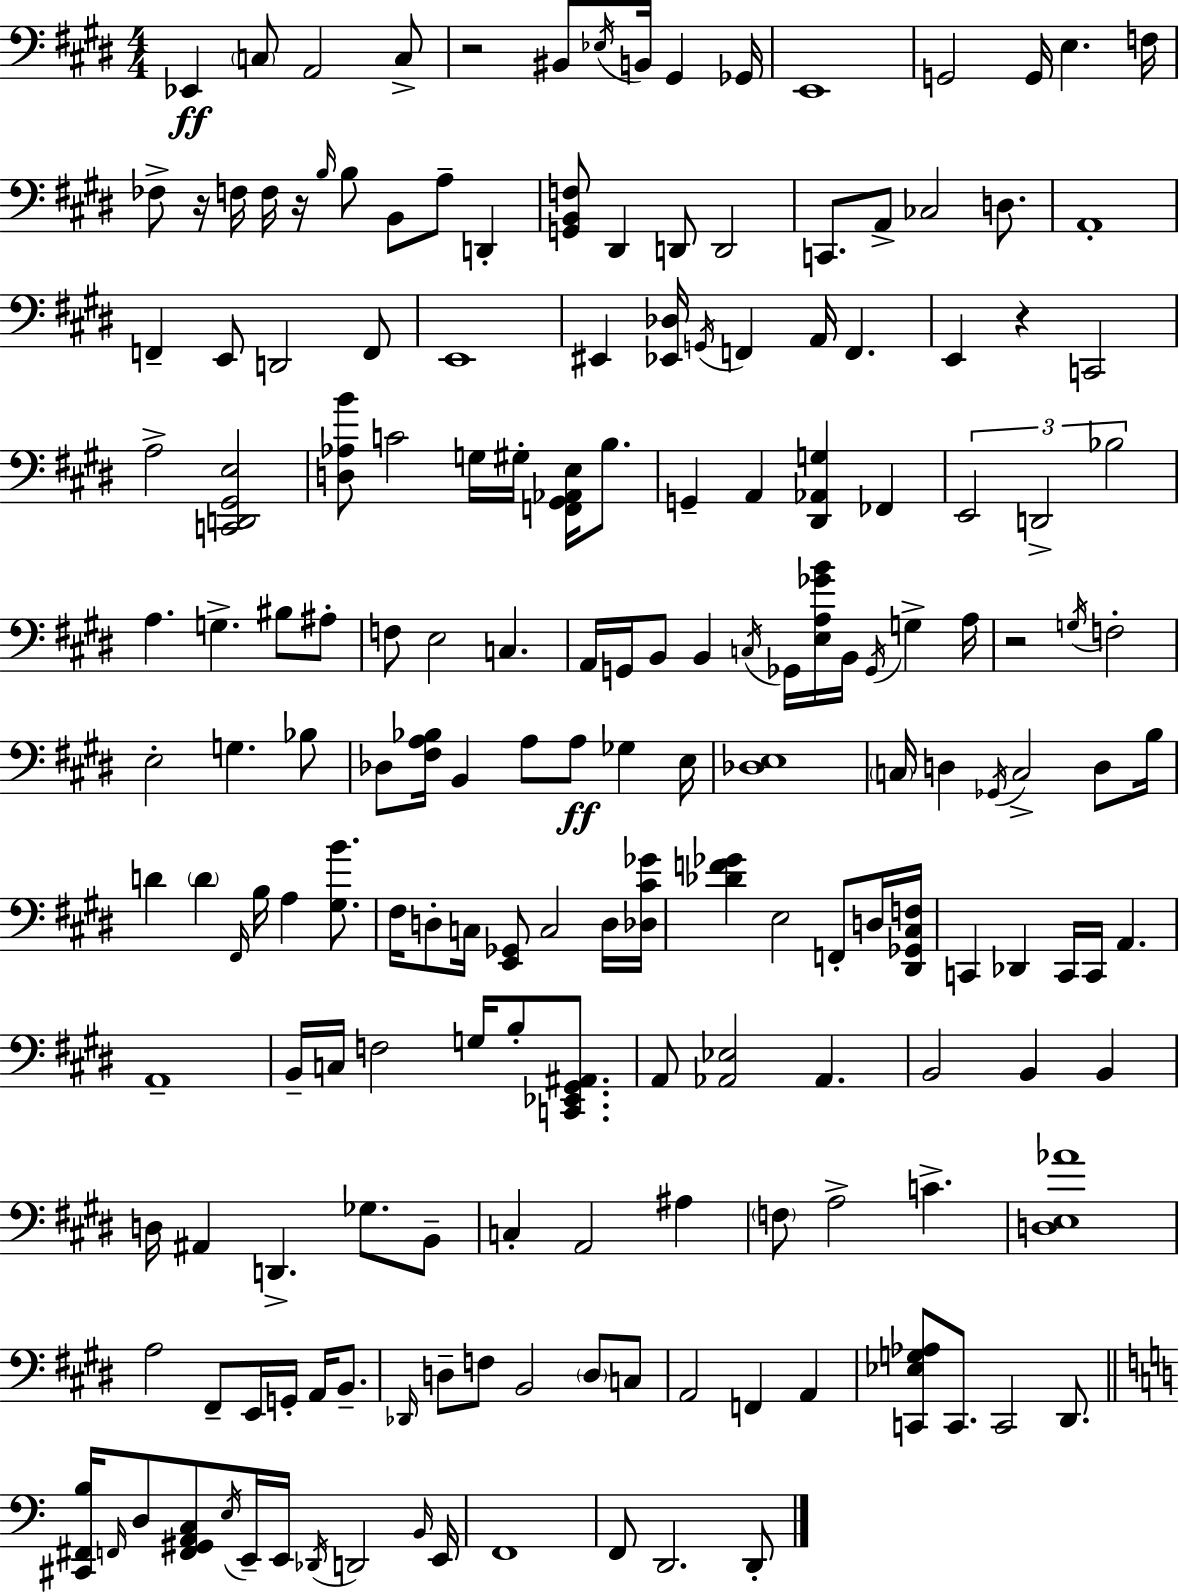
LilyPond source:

{
  \clef bass
  \numericTimeSignature
  \time 4/4
  \key e \major
  ees,4\ff \parenthesize c8 a,2 c8-> | r2 bis,8 \acciaccatura { ees16 } b,16 gis,4 ges,16 | e,1 | g,2 g,16 e4. f16 | \break fes8-> r16 f16 f16 r16 \grace { b16 } b8 b,8 a8-- d,4-. | <g, b, f>8 dis,4 d,8 d,2 | c,8. a,8-> ces2 d8. | a,1-. | \break f,4-- e,8 d,2 f,8 | e,1 | eis,4 <ees, des>16 \acciaccatura { g,16 } f,4 a,16 f,4. | e,4 r4 c,2 | \break a2-> <c, d, gis, e>2 | <d aes b'>8 c'2 g16 gis16-. <f, gis, aes, e>16 b8. | g,4-- a,4 <dis, aes, g>4 fes,4 | \tuplet 3/2 { e,2 d,2-> bes2 } | \break a4. g4.-> bis8 ais8-. | f8 e2 c4. | a,16 g,16 b,8 b,4 \acciaccatura { c16 } ges,16 <e a ges' b'>16 b,16 \acciaccatura { ges,16 } g4-> a16 | r2 \acciaccatura { g16 } f2-. | \break e2-. g4. bes8 | des8 <fis a bes>16 b,4 a8 a8\ff ges4 e16 | <des e>1 | \parenthesize c16 d4 \acciaccatura { ges,16 } c2-> d8 b16 | \break d'4 \parenthesize d'4 \grace { fis,16 } b16 a4 <gis b'>8. | fis16 d8-. c16 <e, ges,>8 c2 d16 <des cis' ges'>16 | <des' f' ges'>4 e2 f,8-. d16 <dis, ges, cis f>16 | c,4 des,4 c,16 c,16 a,4. | \break a,1-- | b,16-- c16 f2 g16 b8-. <c, ees, gis, ais,>8. | a,8 <aes, ees>2 aes,4. | b,2 b,4 b,4 | \break d16 ais,4 d,4.-> ges8. b,8-- | c4-. a,2 ais4 | \parenthesize f8 a2-> c'4.-> | <d e aes'>1 | \break a2 fis,8-- e,16 g,16-. a,16 b,8.-- | \grace { des,16 } d8-- f8 b,2 \parenthesize d8 c8 | a,2 f,4 a,4 | <c, ees g aes>8 c,8. c,2 dis,8. | \break \bar "||" \break \key c \major <cis, fis, b>16 \grace { f,16 } d8 <f, gis, a, c>8 \acciaccatura { e16 } e,16-- e,16 \acciaccatura { des,16 } d,2 \grace { b,16 } e,16 | f,1 | f,8 d,2. d,8-. | \bar "|."
}